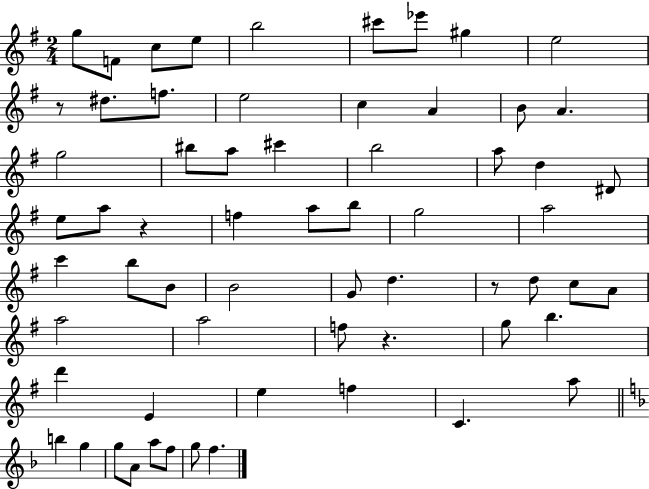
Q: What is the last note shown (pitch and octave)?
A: F5